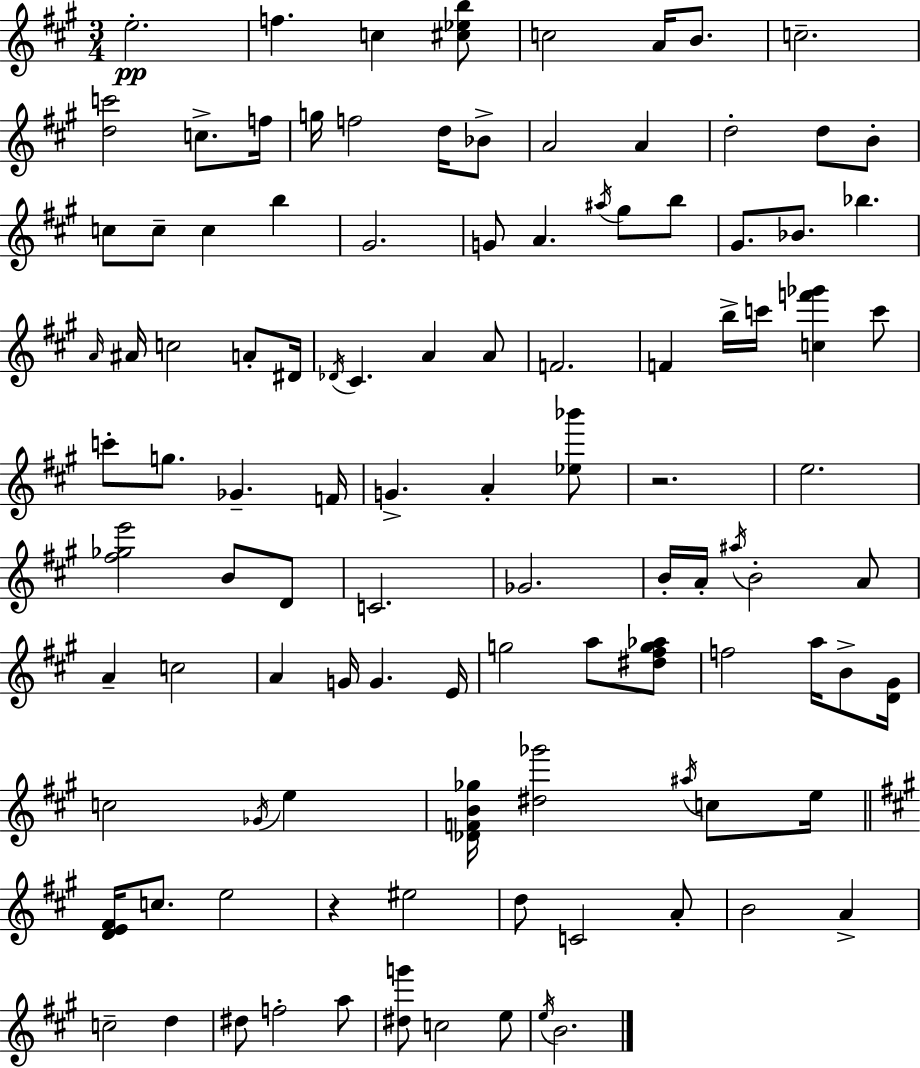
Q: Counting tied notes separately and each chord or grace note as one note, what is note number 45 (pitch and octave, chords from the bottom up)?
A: B5